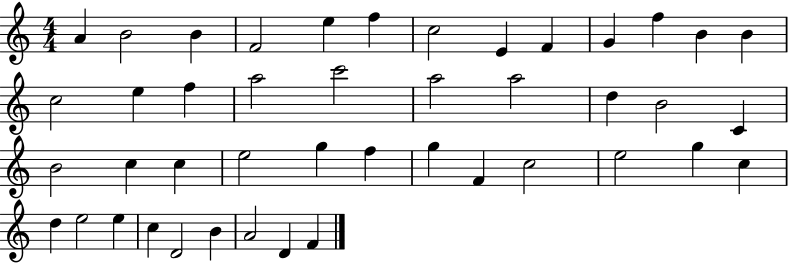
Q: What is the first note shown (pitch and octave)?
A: A4